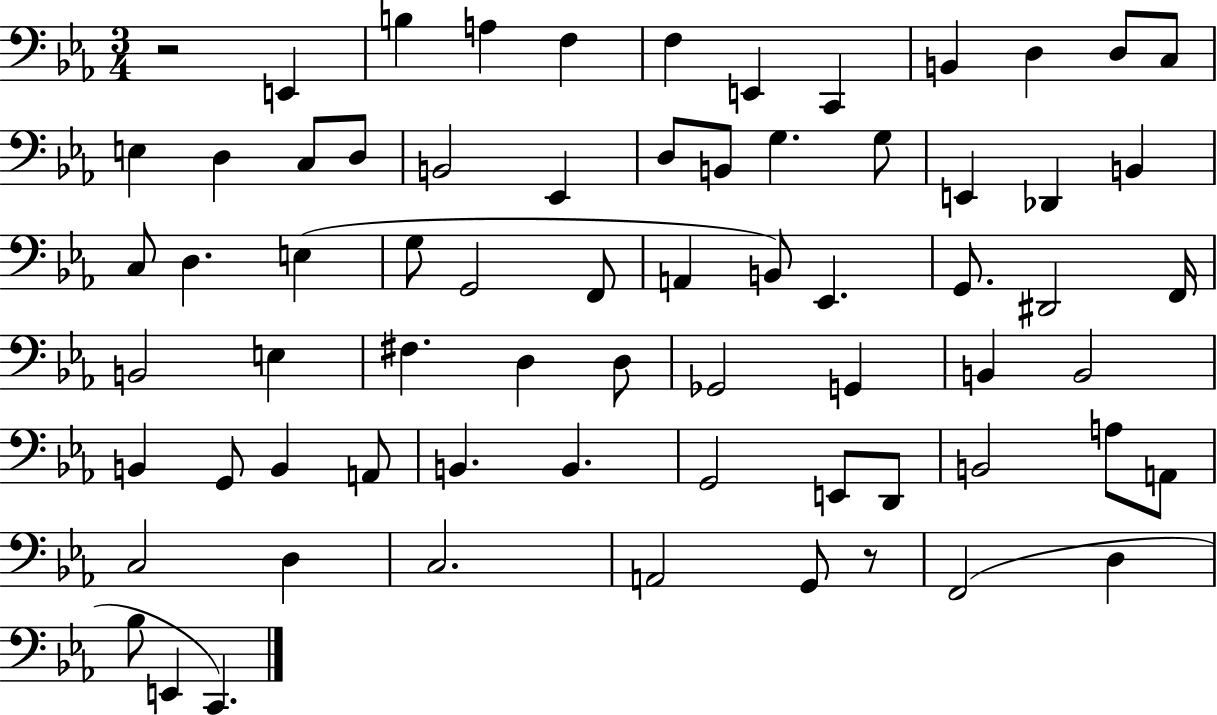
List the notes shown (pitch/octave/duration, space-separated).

R/h E2/q B3/q A3/q F3/q F3/q E2/q C2/q B2/q D3/q D3/e C3/e E3/q D3/q C3/e D3/e B2/h Eb2/q D3/e B2/e G3/q. G3/e E2/q Db2/q B2/q C3/e D3/q. E3/q G3/e G2/h F2/e A2/q B2/e Eb2/q. G2/e. D#2/h F2/s B2/h E3/q F#3/q. D3/q D3/e Gb2/h G2/q B2/q B2/h B2/q G2/e B2/q A2/e B2/q. B2/q. G2/h E2/e D2/e B2/h A3/e A2/e C3/h D3/q C3/h. A2/h G2/e R/e F2/h D3/q Bb3/e E2/q C2/q.